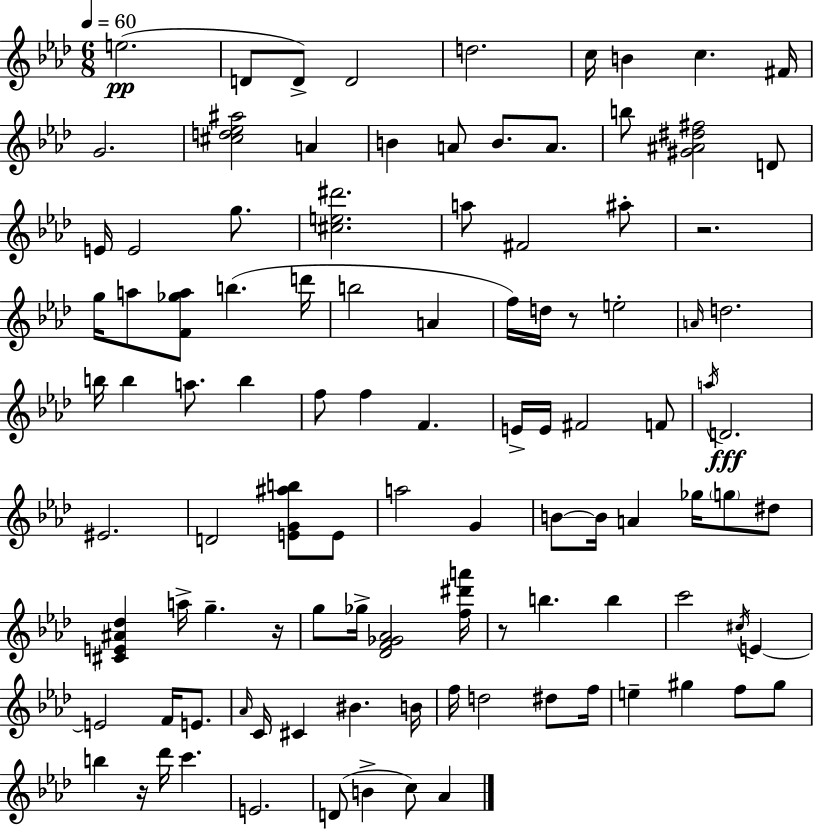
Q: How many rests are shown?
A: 5